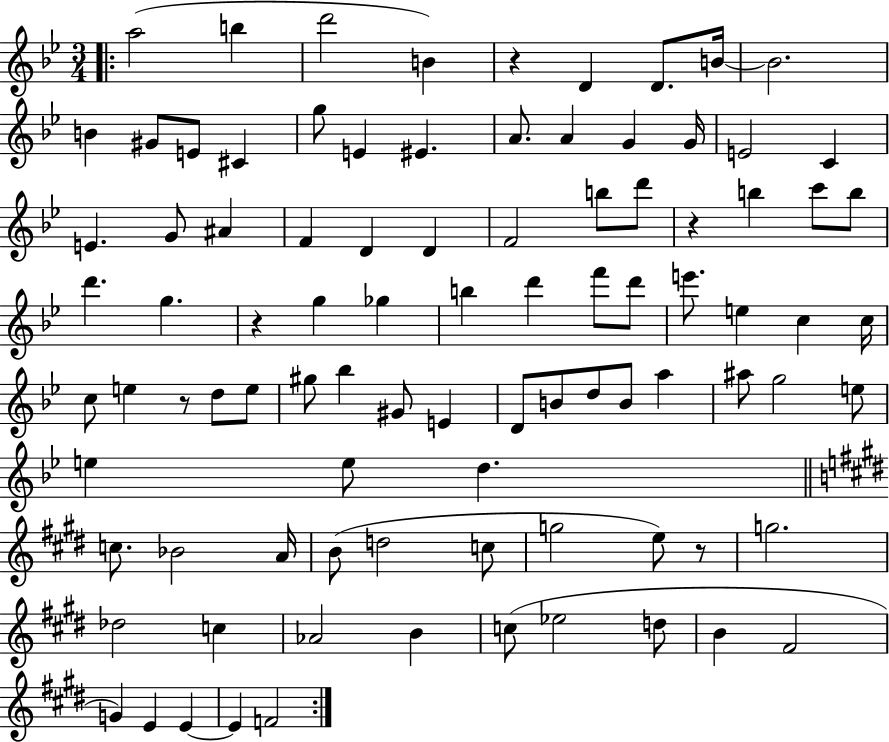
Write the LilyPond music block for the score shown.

{
  \clef treble
  \numericTimeSignature
  \time 3/4
  \key bes \major
  \repeat volta 2 { \bar ".|:" a''2( b''4 | d'''2 b'4) | r4 d'4 d'8. b'16~ | b'2. | \break b'4 gis'8 e'8 cis'4 | g''8 e'4 eis'4. | a'8. a'4 g'4 g'16 | e'2 c'4 | \break e'4. g'8 ais'4 | f'4 d'4 d'4 | f'2 b''8 d'''8 | r4 b''4 c'''8 b''8 | \break d'''4. g''4. | r4 g''4 ges''4 | b''4 d'''4 f'''8 d'''8 | e'''8. e''4 c''4 c''16 | \break c''8 e''4 r8 d''8 e''8 | gis''8 bes''4 gis'8 e'4 | d'8 b'8 d''8 b'8 a''4 | ais''8 g''2 e''8 | \break e''4 e''8 d''4. | \bar "||" \break \key e \major c''8. bes'2 a'16 | b'8( d''2 c''8 | g''2 e''8) r8 | g''2. | \break des''2 c''4 | aes'2 b'4 | c''8( ees''2 d''8 | b'4 fis'2 | \break g'4) e'4 e'4~ | e'4 f'2 | }
}